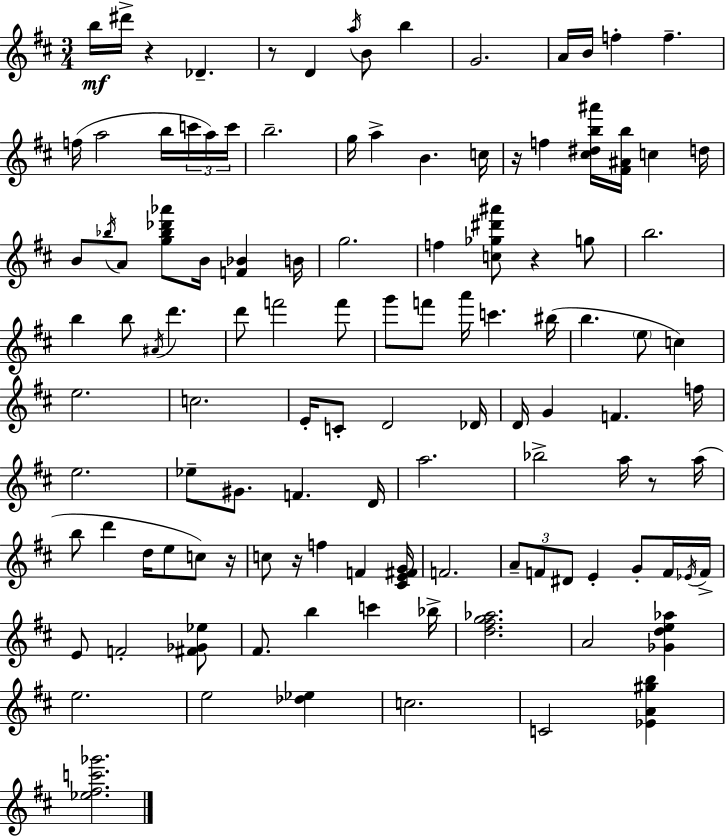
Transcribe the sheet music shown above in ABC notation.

X:1
T:
M:3/4
L:1/8
K:D
!mf!b/2 !accent!^d'/2 z2 !tenuto!_D3 | z D2 {/a/2} B b2 | G6 | A/2 B/2 .=f2 !tenuto!=f3 |
(=f/2 a4 b/2 (3=c'/2 a/2) =c'/2 | !tenuto!b6 | g/2 !accent!a2 B3 =c/2 | z/2 =f2 [c^db^a']/2 [^F^Ab]/2 =c2 =d/2 |
B {/_b/2} A [g_b_d'_a'] =B/2 [=F_B]2 =B/2 | g6 | =f2 [=c_g^d'^a'] z2 =g | b6 |
b2 b {/^A/2} d'3 | d' =f'4 =f' | g' =f' a'/2 =c'3 (^b/2 | b3 e =c2) |
e6 | =c6 | .E/2 .=C D4 _D/2 | D/2 G2 =F3 =f/2 |
e6 | !tenuto!_e ^G3/2 =F3 D/2 | a6 | !accent!_b4 a/2 z (a/2 |
b d'2 d/2 e =c) z/2 | =c z/2 =f2 =F2 [^CE^FG]/2 | =F6 | (3!tenuto!A =F ^D .E2 .G =F/2 {/_E/2} !accent!=F/2 |
E .=F4 [^F_G_e] | F3/2 b2 =c'2 !accent!_b/2 | [dfg_a]6 | A4 [_Gde_a]2 |
e6 | e4 [_d_e]2 | =c6 | =C4 [_EA^gb]2 |
[_ef=c'_g']6 |]